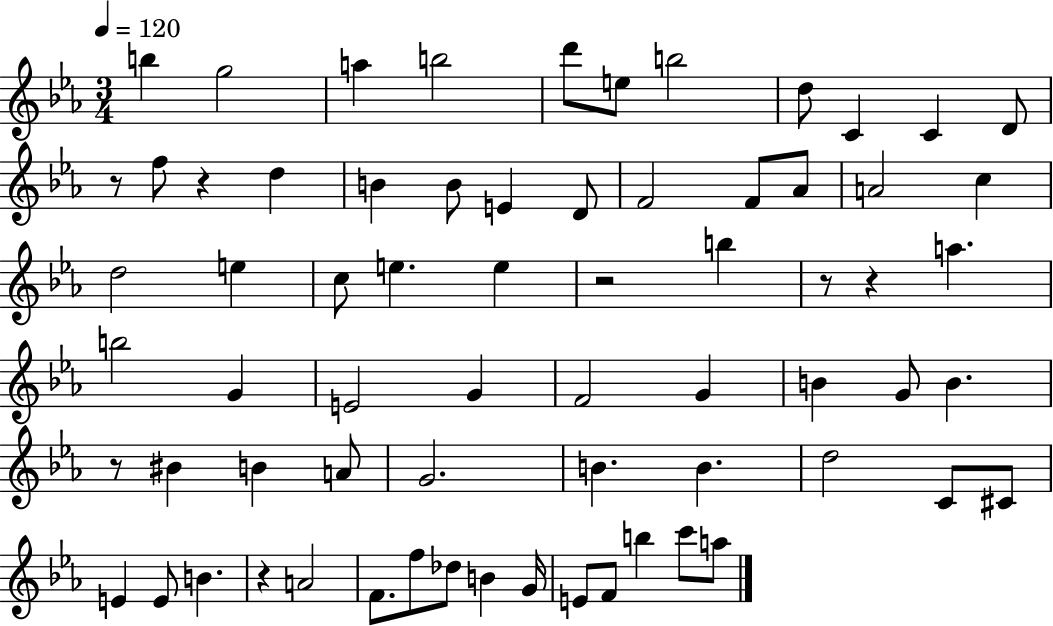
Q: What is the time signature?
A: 3/4